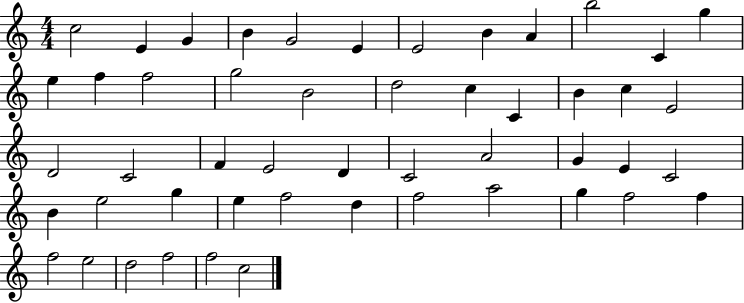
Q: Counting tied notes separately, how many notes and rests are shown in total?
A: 50